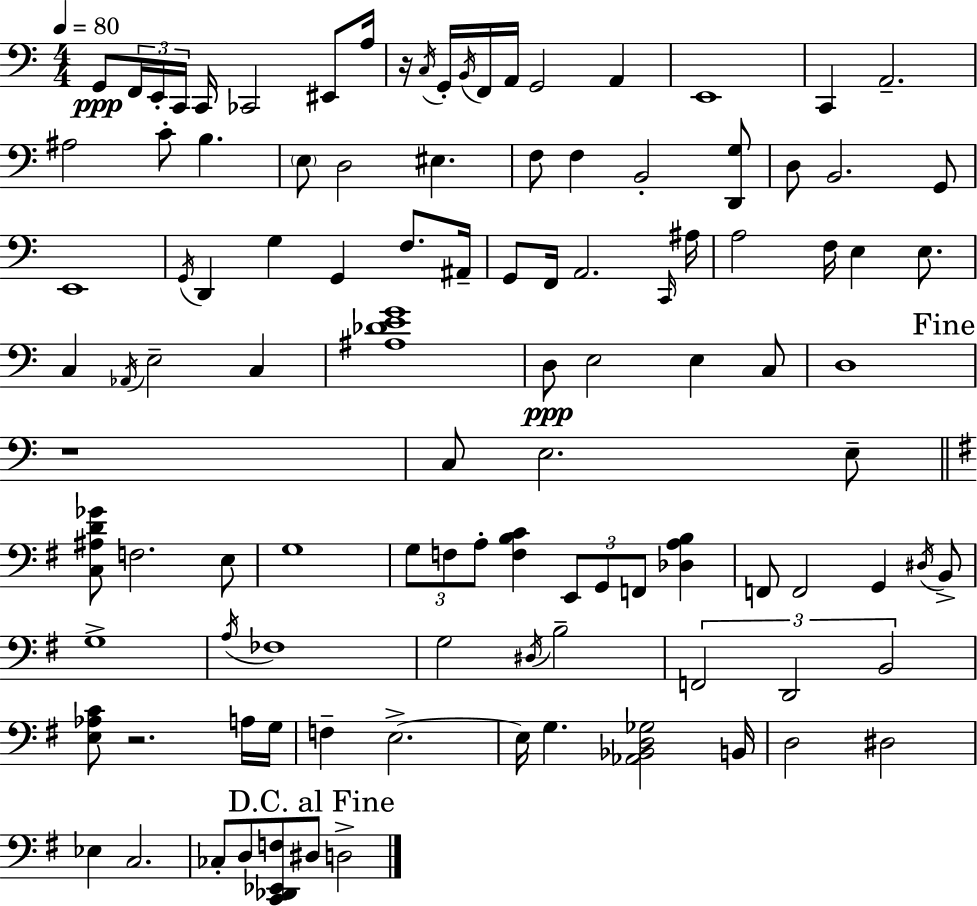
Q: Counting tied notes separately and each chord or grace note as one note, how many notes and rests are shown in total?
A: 107